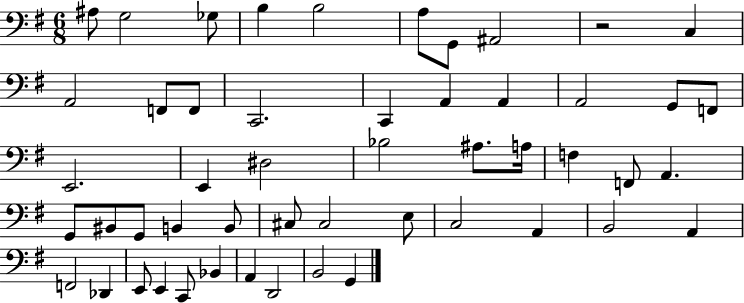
{
  \clef bass
  \numericTimeSignature
  \time 6/8
  \key g \major
  ais8 g2 ges8 | b4 b2 | a8 g,8 ais,2 | r2 c4 | \break a,2 f,8 f,8 | c,2. | c,4 a,4 a,4 | a,2 g,8 f,8 | \break e,2. | e,4 dis2 | bes2 ais8. a16 | f4 f,8 a,4. | \break g,8 bis,8 g,8 b,4 b,8 | cis8 cis2 e8 | c2 a,4 | b,2 a,4 | \break f,2 des,4 | e,8 e,4 c,8 bes,4 | a,4 d,2 | b,2 g,4 | \break \bar "|."
}